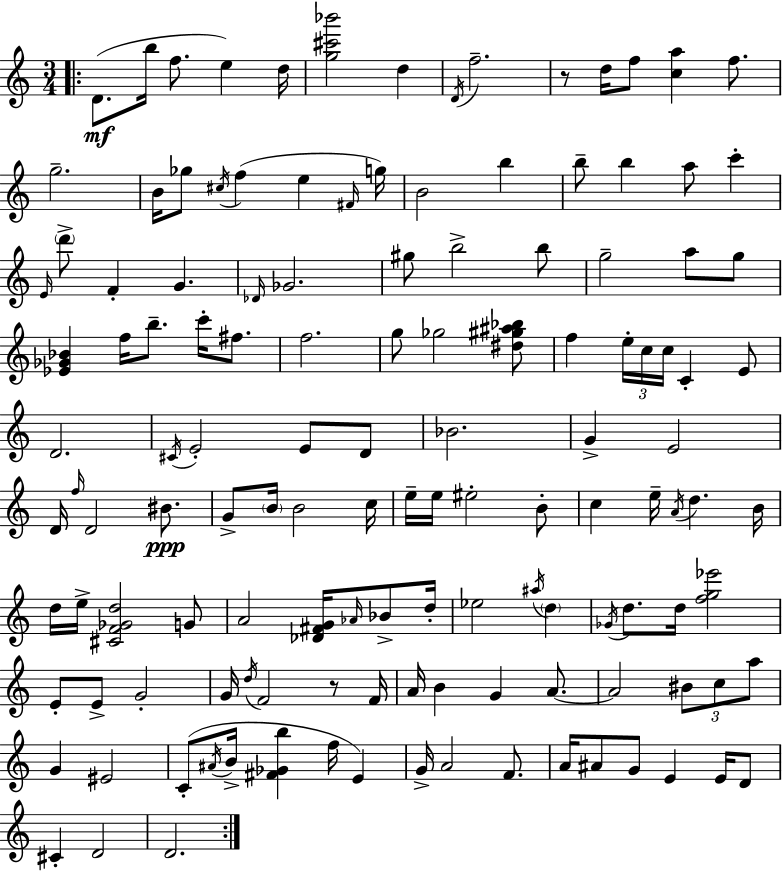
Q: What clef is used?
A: treble